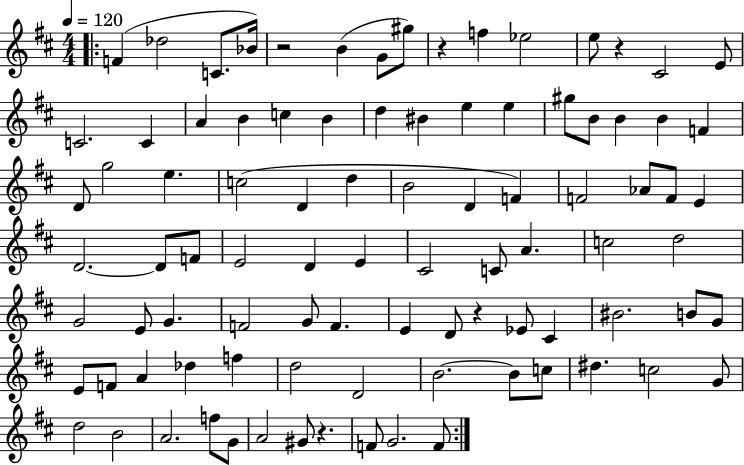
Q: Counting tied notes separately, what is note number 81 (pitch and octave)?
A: F5